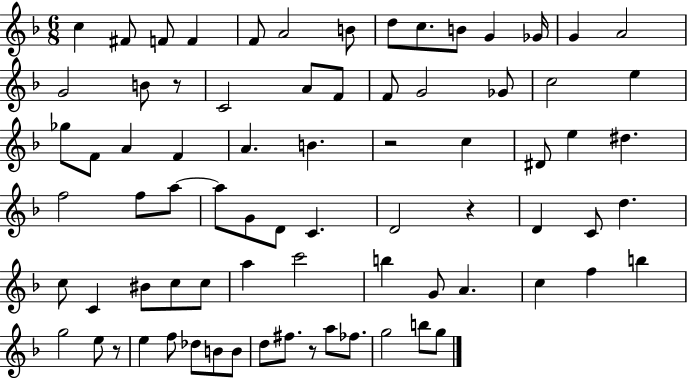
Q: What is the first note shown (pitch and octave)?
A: C5